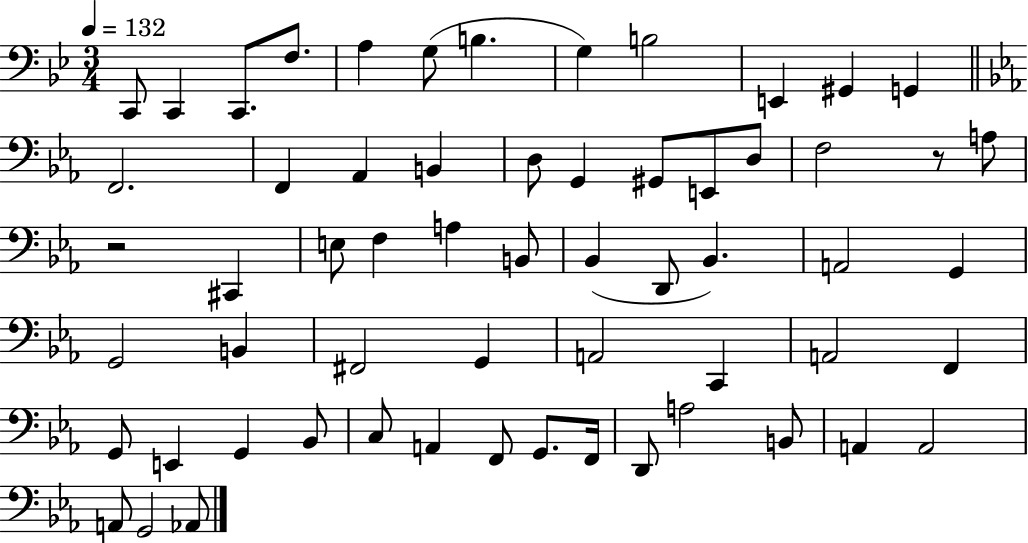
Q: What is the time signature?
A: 3/4